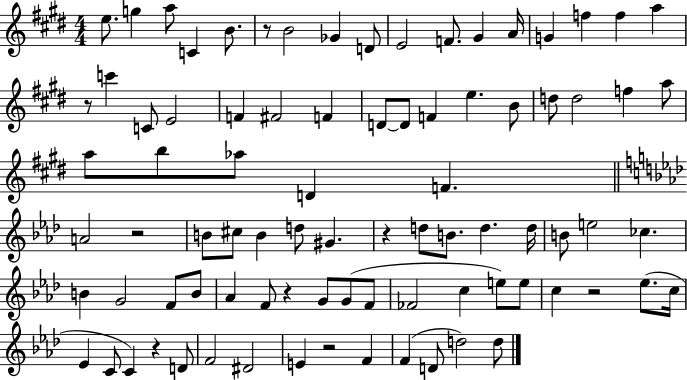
E5/e. G5/q A5/e C4/q B4/e. R/e B4/h Gb4/q D4/e E4/h F4/e. G#4/q A4/s G4/q F5/q F5/q A5/q R/e C6/q C4/e E4/h F4/q F#4/h F4/q D4/e D4/e F4/q E5/q. B4/e D5/e D5/h F5/q A5/e A5/e B5/e Ab5/e D4/q F4/q. A4/h R/h B4/e C#5/e B4/q D5/e G#4/q. R/q D5/e B4/e. D5/q. D5/s B4/e E5/h Cb5/q. B4/q G4/h F4/e B4/e Ab4/q F4/e R/q G4/e G4/e F4/e Fb4/h C5/q E5/e E5/e C5/q R/h Eb5/e. C5/s Eb4/q C4/e C4/q R/q D4/e F4/h D#4/h E4/q R/h F4/q F4/q D4/e D5/h D5/e